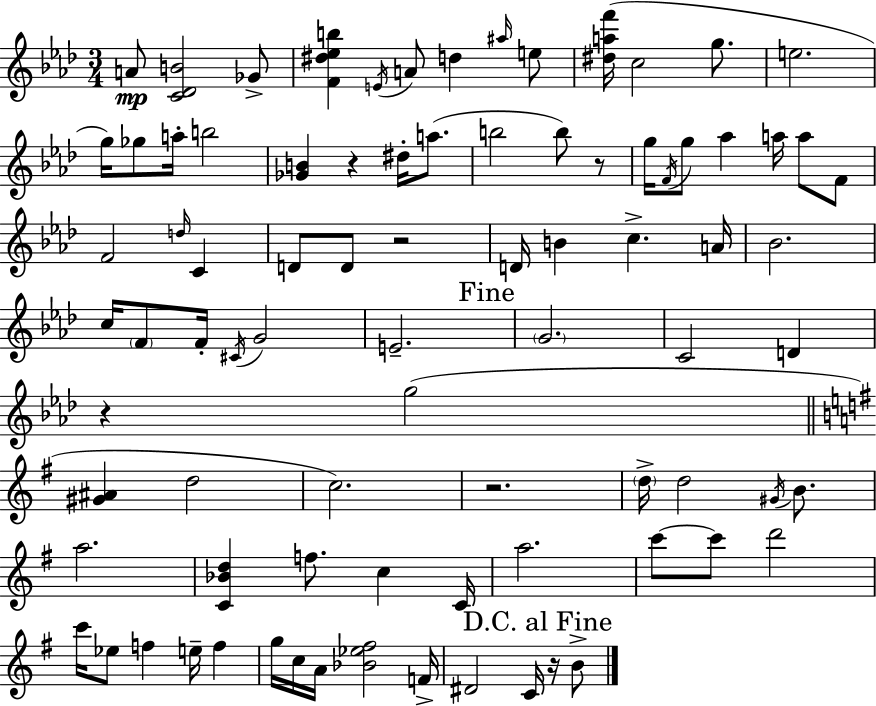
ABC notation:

X:1
T:
M:3/4
L:1/8
K:Fm
!mp!=A [CD=B]4 !accent!_G | [F^de=b]2 {/=E/2} =A =d2 {^a/2} =e | ([^d=af']/2 c4 g3/2 | =e6 |
g/2) _g .=a/2 =b4 | [_G=B]2 z2 .^d/2 (=a3/2 | =b4 =b) z | g/2 {/F/2} g a2 =a/2 =a F |
F4 {=d/2} C2 | =D =D z4 | =D/2 =B2 !accent!c3 =A/2 | B6 |
c/2 F .F/2 {/^C/2} G4 | !tenuto!=E6 "^Fine"| G6 | C4 =D2 |
z2 (g4 ||
K:G
[^G^A]2 d4 | c6) | z6 | !accent!d/2 d4 {/^G/2} B3/2 |
a6 | [C_Bd]2 =f3/2 c2 C/2 | a6 | c'- c' d'4 |
c'/2 _e =f2 !tenuto!=e/2 =f2 | g/2 c/2 A/2 [_B_ef]4 !accent!=F/2 | ^D4 C/2 z/2 !accent!B "^D.C. al Fine"|]